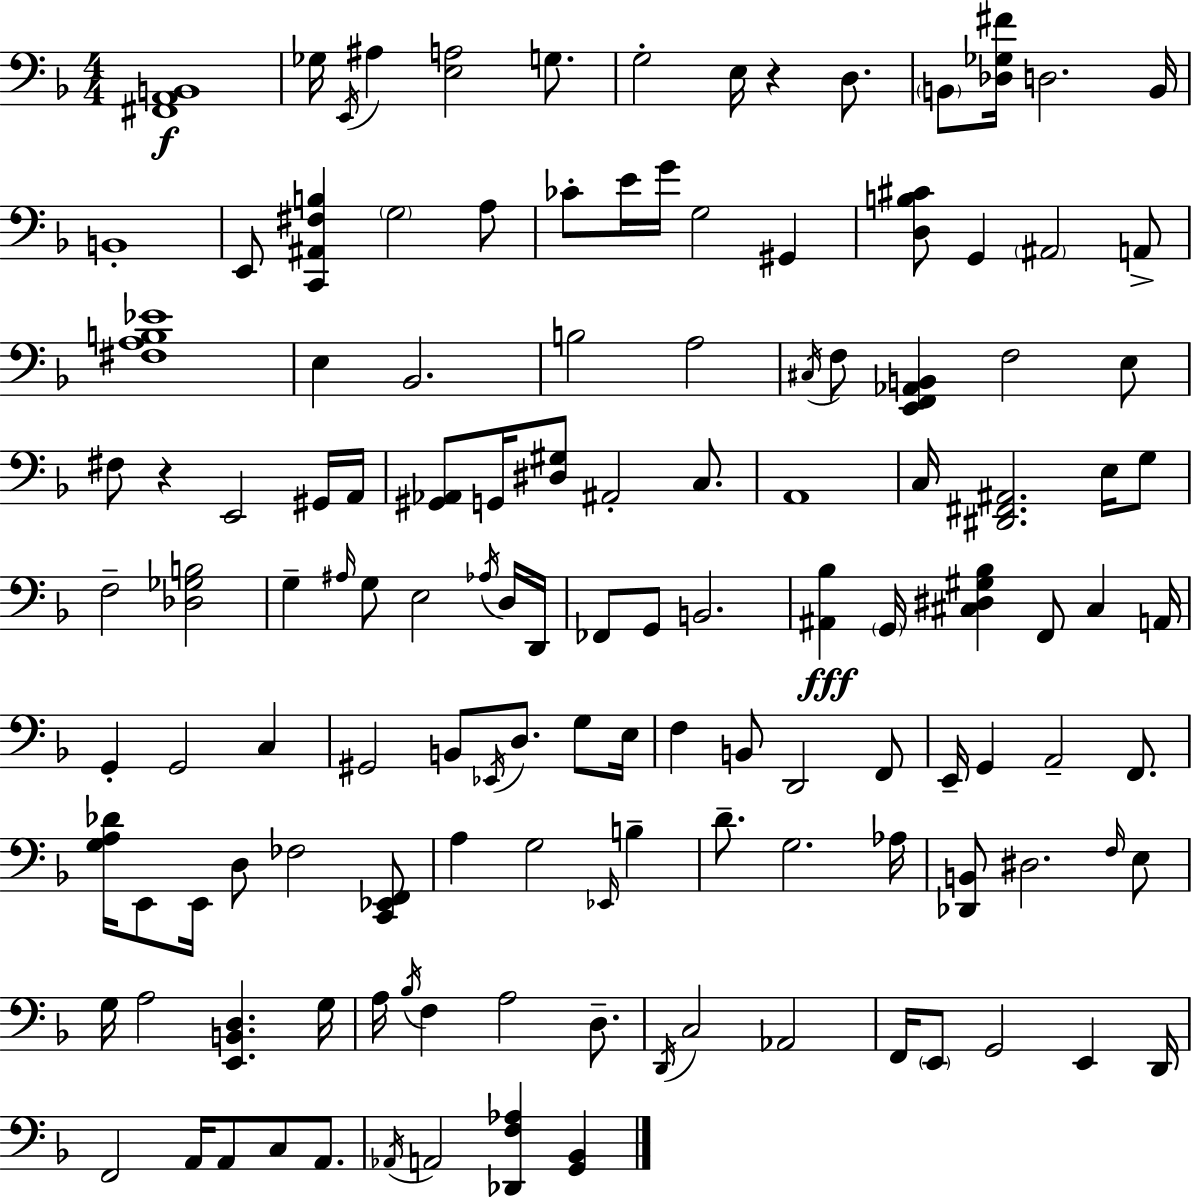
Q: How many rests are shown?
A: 2